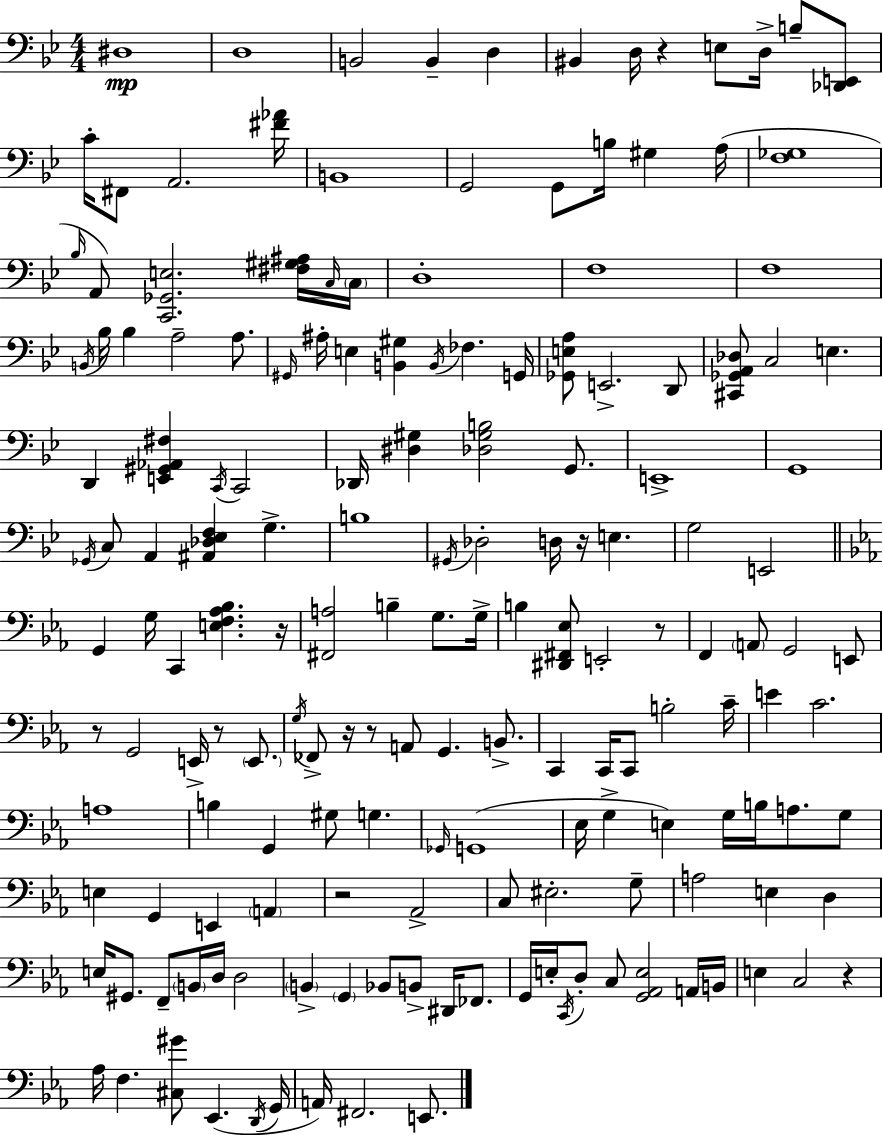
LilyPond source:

{
  \clef bass
  \numericTimeSignature
  \time 4/4
  \key g \minor
  dis1\mp | d1 | b,2 b,4-- d4 | bis,4 d16 r4 e8 d16-> b8-- <des, e,>8 | \break c'16-. fis,8 a,2. <fis' aes'>16 | b,1 | g,2 g,8 b16 gis4 a16( | <f ges>1 | \break \grace { bes16 }) a,8 <c, ges, e>2. <fis gis ais>16 \grace { c16 } \parenthesize c16 | d1-. | f1 | f1 | \break \acciaccatura { b,16 } bes16 bes4 a2-- a8. | \grace { gis,16 } ais16-. e4 <b, gis>4 \acciaccatura { b,16 } fes4. g,16 | <ges, e a>8 e,2.-> d,8 | <cis, ges, a, des>8 c2 e4. | \break d,4 <e, gis, aes, fis>4 \acciaccatura { c,16 } c,2 | des,16 <dis gis>4 <des gis b>2 g,8. | e,1-> | g,1 | \break \acciaccatura { ges,16 } c8 a,4 <ais, des ees f>4 g4.-> | b1 | \acciaccatura { gis,16 } des2-. d16 r16 e4. | g2 e,2 | \break \bar "||" \break \key ees \major g,4 g16 c,4 <e f aes bes>4. r16 | <fis, a>2 b4-- g8. g16-> | b4 <dis, fis, ees>8 e,2-. r8 | f,4 \parenthesize a,8 g,2 e,8 | \break r8 g,2 e,16-> r8 \parenthesize e,8. | \acciaccatura { g16 } fes,8-> r16 r8 a,8 g,4. b,8.-> | c,4 c,16 c,8 b2-. c'16-- | e'4 c'2. | \break a1 | b4 g,4 gis8 g4. | \grace { ges,16 } g,1( | ees16 g4-> e4) g16 b16 a8. g8 | \break e4 g,4 e,4 \parenthesize a,4 | r2 aes,2-> | c8 eis2.-. g8-- | a2 e4 d4 | \break e16 gis,8. f,8-- \parenthesize b,16 d16 d2 | \parenthesize b,4-> \parenthesize g,4 bes,8 b,8-> dis,16 fes,8. | g,16 e16-. \acciaccatura { c,16 } d8-. c8 <g, aes, e>2 a,16 b,16 | e4 c2 r4 | \break aes16 f4. <cis gis'>8 ees,4.( \acciaccatura { d,16 } g,16 | a,16) fis,2. e,8. | \bar "|."
}